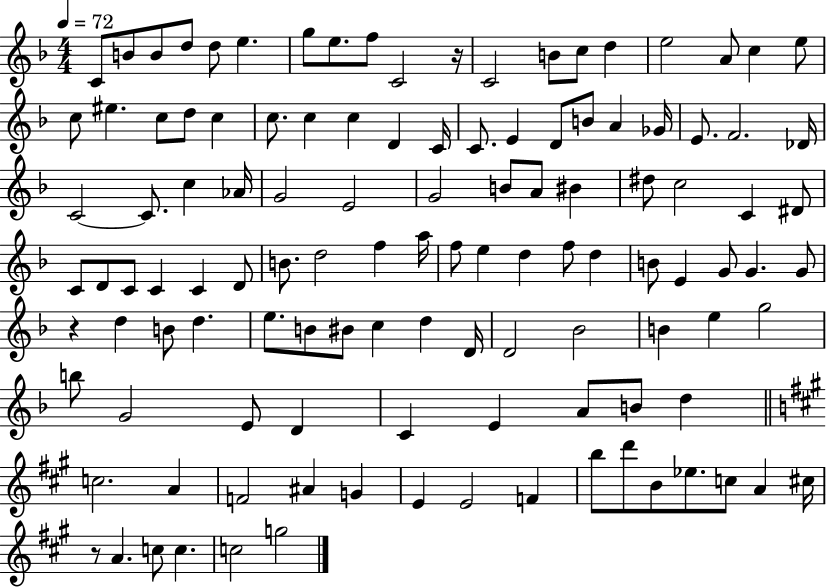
C4/e B4/e B4/e D5/e D5/e E5/q. G5/e E5/e. F5/e C4/h R/s C4/h B4/e C5/e D5/q E5/h A4/e C5/q E5/e C5/e E#5/q. C5/e D5/e C5/q C5/e. C5/q C5/q D4/q C4/s C4/e. E4/q D4/e B4/e A4/q Gb4/s E4/e. F4/h. Db4/s C4/h C4/e. C5/q Ab4/s G4/h E4/h G4/h B4/e A4/e B#4/q D#5/e C5/h C4/q D#4/e C4/e D4/e C4/e C4/q C4/q D4/e B4/e. D5/h F5/q A5/s F5/e E5/q D5/q F5/e D5/q B4/e E4/q G4/e G4/q. G4/e R/q D5/q B4/e D5/q. E5/e. B4/e B#4/e C5/q D5/q D4/s D4/h Bb4/h B4/q E5/q G5/h B5/e G4/h E4/e D4/q C4/q E4/q A4/e B4/e D5/q C5/h. A4/q F4/h A#4/q G4/q E4/q E4/h F4/q B5/e D6/e B4/e Eb5/e. C5/e A4/q C#5/s R/e A4/q. C5/e C5/q. C5/h G5/h